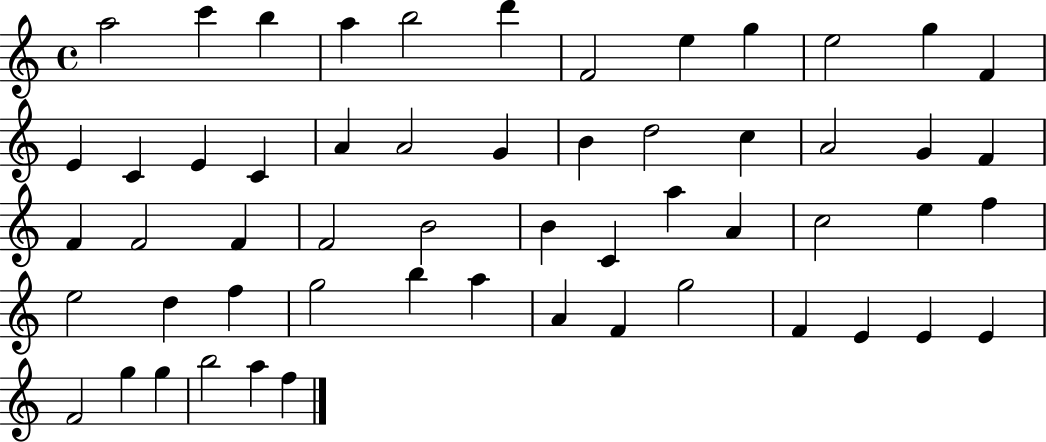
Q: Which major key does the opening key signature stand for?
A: C major